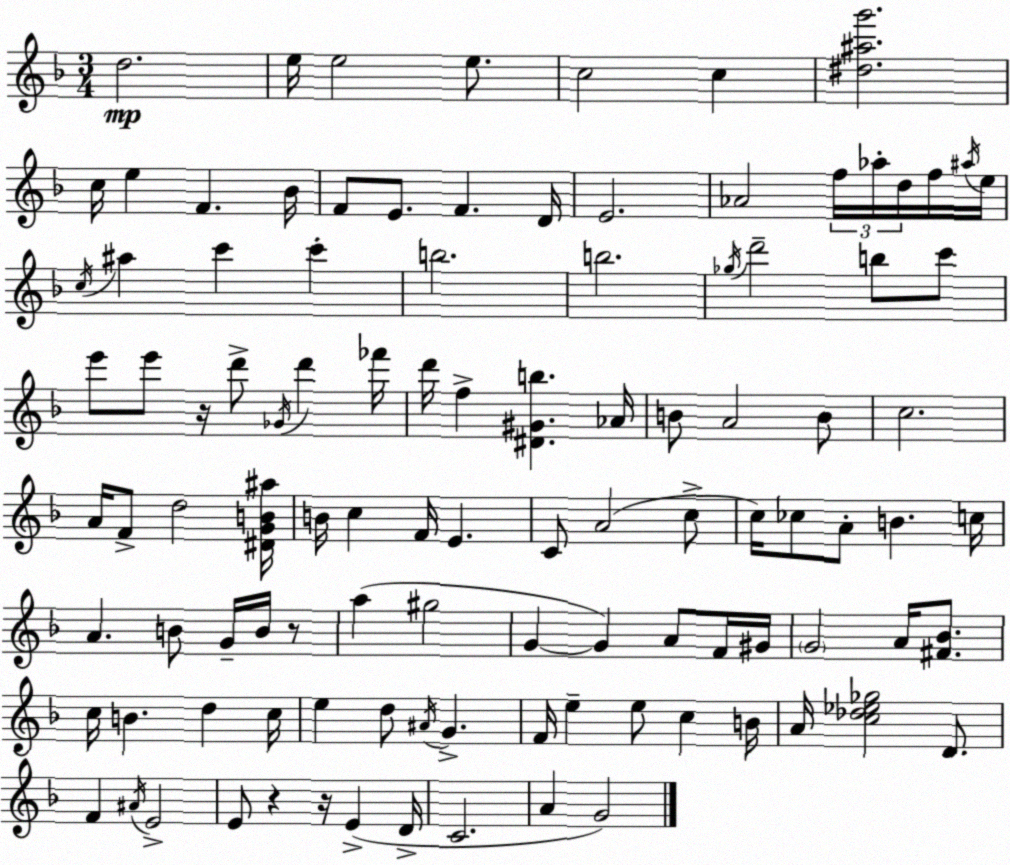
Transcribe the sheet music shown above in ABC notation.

X:1
T:
M:3/4
L:1/8
K:Dm
!mp!d6 | e/2 e4 e3/2 | c4 c2 | [^d^ag']6 |
c/2 e2 F3 B/2 | F E3/2 F3 D/2 | E6 | _A4 (3f/2 ._a/2 d/2 f/2 {/^a/2} e/2 |
{/c/2} ^a2 c'2 .c'2 | =b6 | =b6 | {/_g/2} !tenuto!d'4 =b c' |
e' e' z/2 !accent!d' {/_G/2} d'2 _f'/2 | d'/2 !accent!f2 [^D^G=b]3 _A/2 | =B A4 =B | c6 |
A/2 !accent!F d4 [^DG=B^a]/2 | =B/2 c2 F/2 E3 | C (A4 !accent!c | c/2) _c .A =B3 =c/2 |
A3 =B !tenuto!G/2 =B/2 z | (a2 ^g4 | G2- G2) A F/2 ^G/2 | G4 A/2 [^FB]3/2 |
c/2 =B3 d2 c/2 | e2 d {/^A/2} !accent!G3 | F/2 !tenuto!e2 e c2 =B/2 | A/2 [c_d_e_g]4 =D3/2 |
F2 {/^A/2} !accent!E4 | E z2 z/2 (!accent!E2 !accent!D/2 | C6 | A2 G4) |]